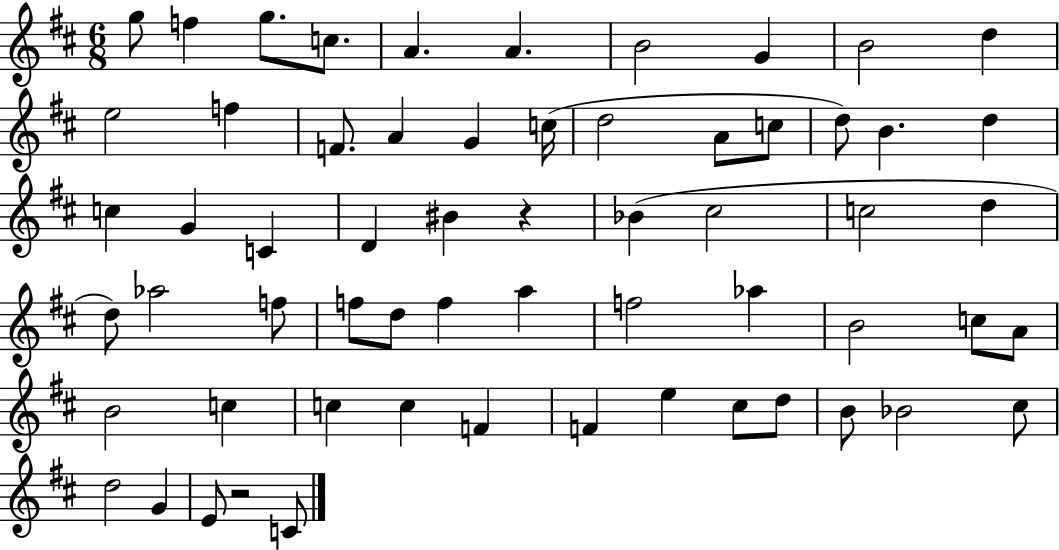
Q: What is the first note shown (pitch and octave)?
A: G5